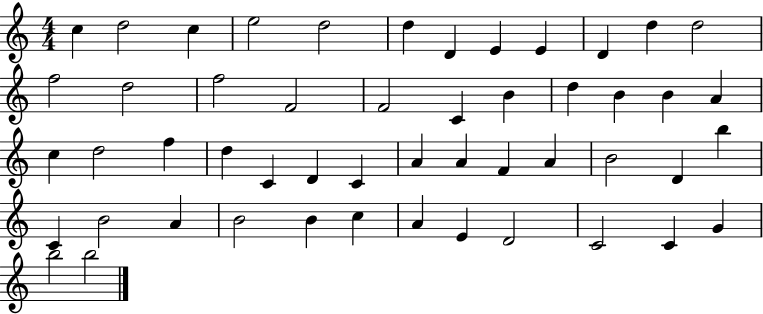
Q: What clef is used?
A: treble